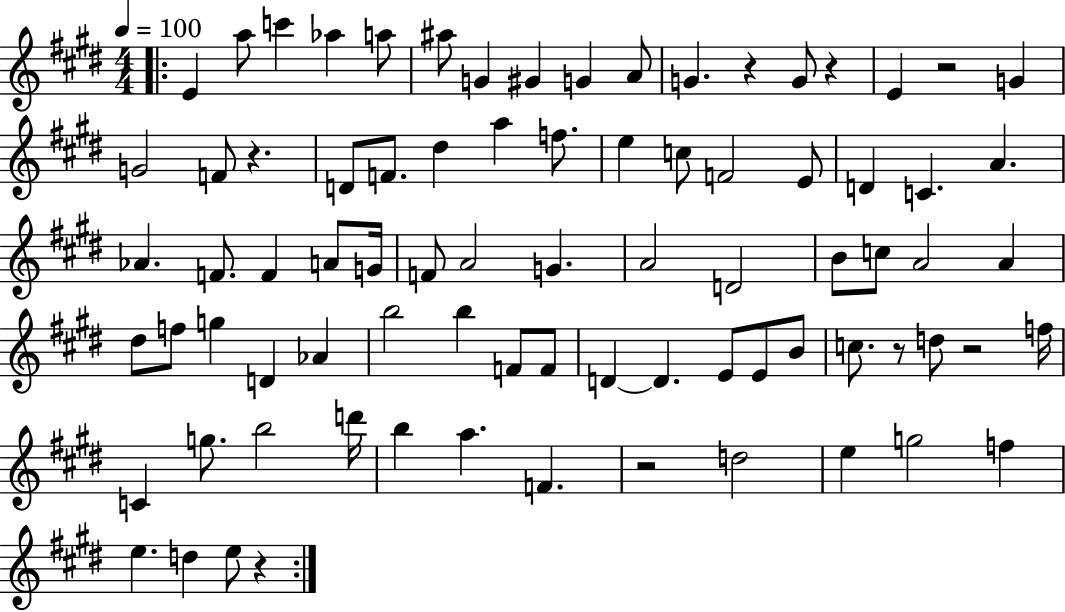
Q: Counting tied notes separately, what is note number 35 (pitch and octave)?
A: A4